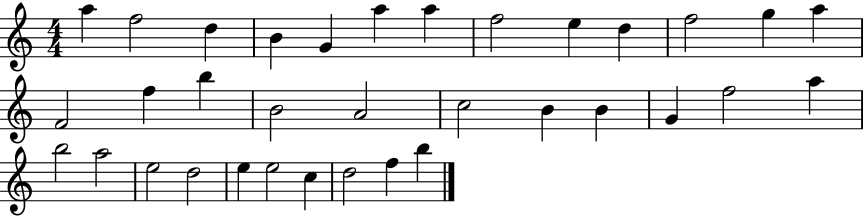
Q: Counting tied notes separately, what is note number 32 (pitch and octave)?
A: D5